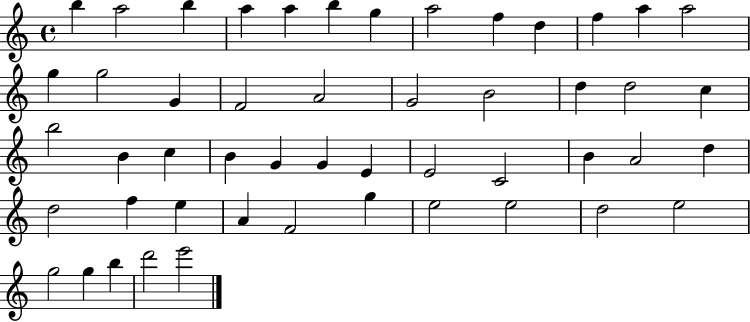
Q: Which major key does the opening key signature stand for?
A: C major